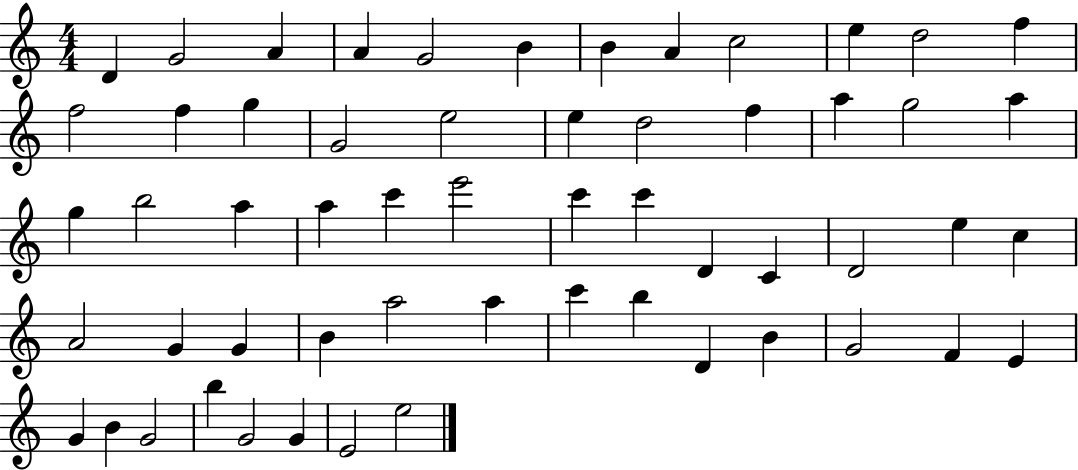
{
  \clef treble
  \numericTimeSignature
  \time 4/4
  \key c \major
  d'4 g'2 a'4 | a'4 g'2 b'4 | b'4 a'4 c''2 | e''4 d''2 f''4 | \break f''2 f''4 g''4 | g'2 e''2 | e''4 d''2 f''4 | a''4 g''2 a''4 | \break g''4 b''2 a''4 | a''4 c'''4 e'''2 | c'''4 c'''4 d'4 c'4 | d'2 e''4 c''4 | \break a'2 g'4 g'4 | b'4 a''2 a''4 | c'''4 b''4 d'4 b'4 | g'2 f'4 e'4 | \break g'4 b'4 g'2 | b''4 g'2 g'4 | e'2 e''2 | \bar "|."
}